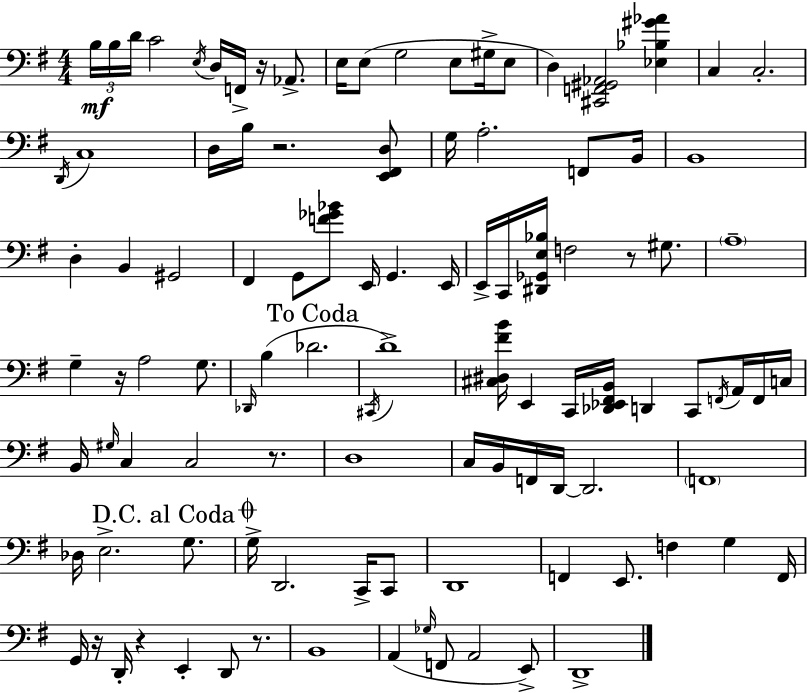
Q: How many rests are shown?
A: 8